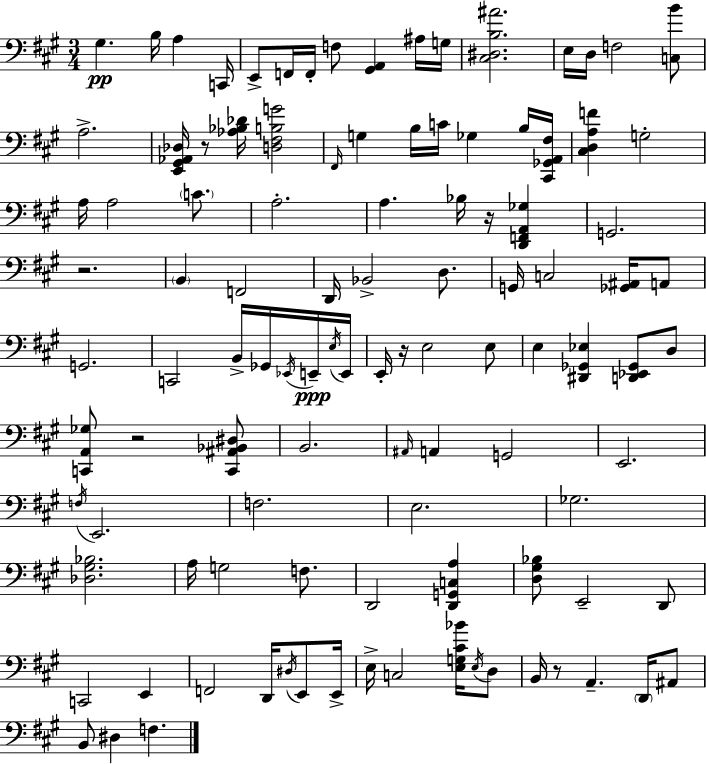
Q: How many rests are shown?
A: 6